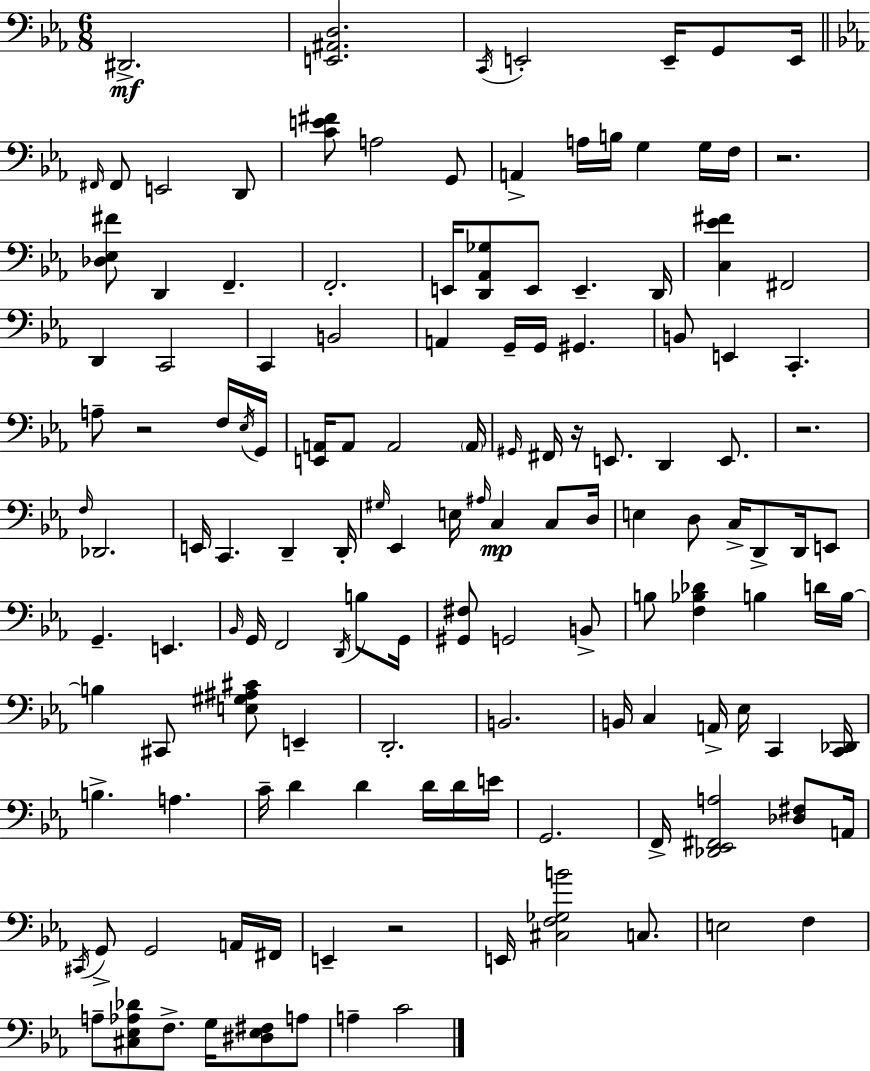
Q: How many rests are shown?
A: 5